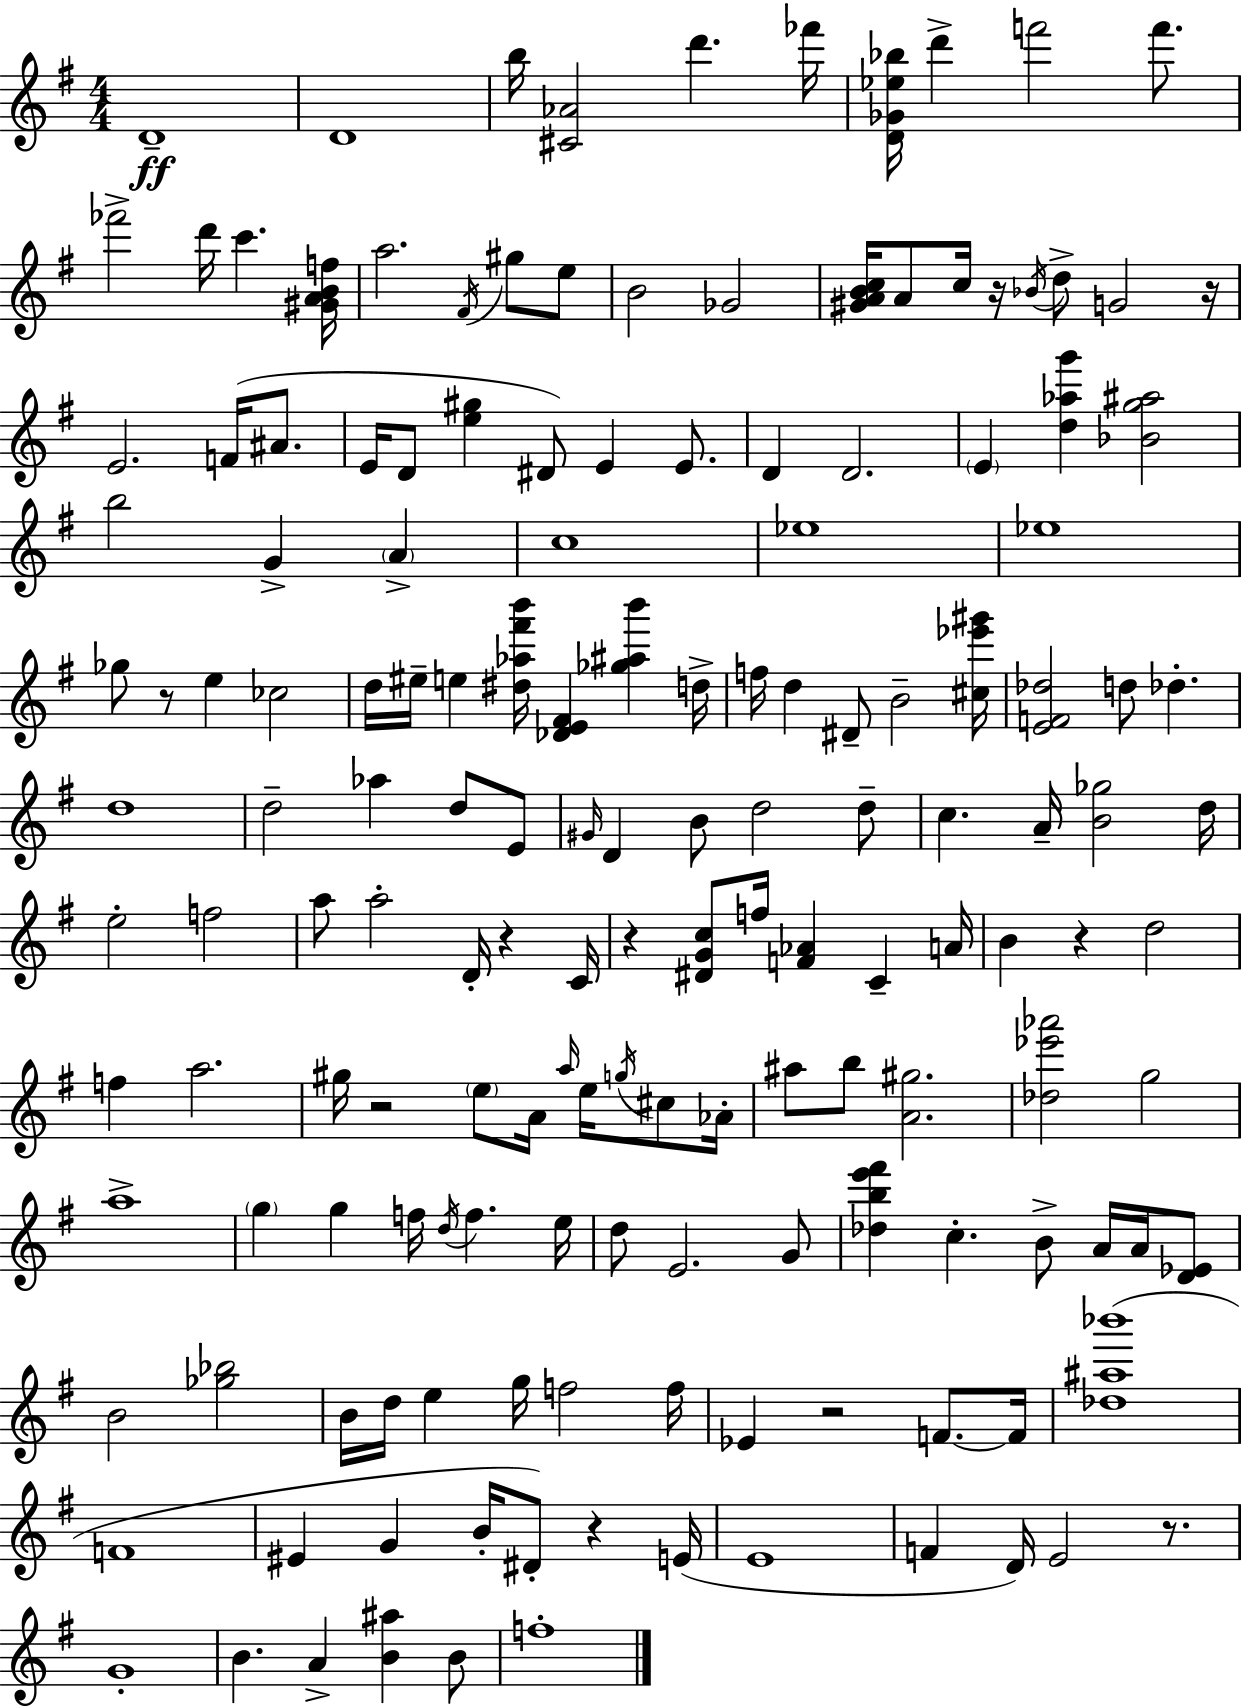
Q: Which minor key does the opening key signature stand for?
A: E minor